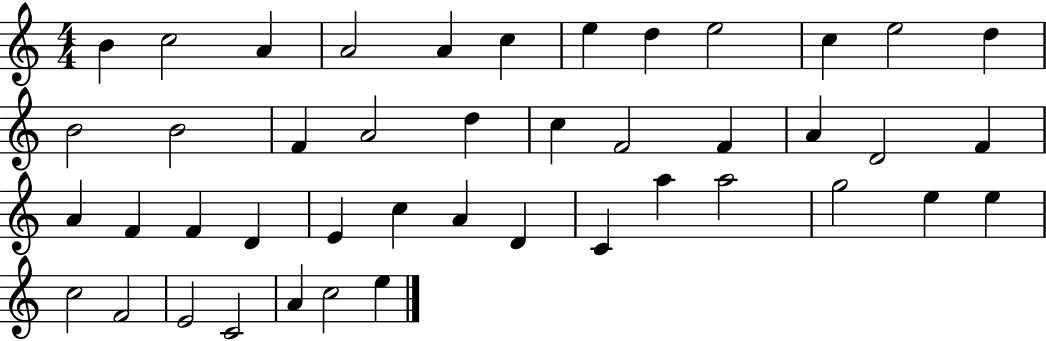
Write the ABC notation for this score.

X:1
T:
M:4/4
L:1/8
K:C
B2 c4 A2 | A4 A2 c2 | e2 d2 e4 | c2 e4 d2 |
B4 B4 | F2 A4 d2 | c2 F4 F2 | A2 D4 F2 |
A2 F2 F2 D2 | E2 c2 A2 D2 | C2 a2 a4 | g4 e2 e2 |
c4 F4 | E4 C4 | A2 c4 e2 |]